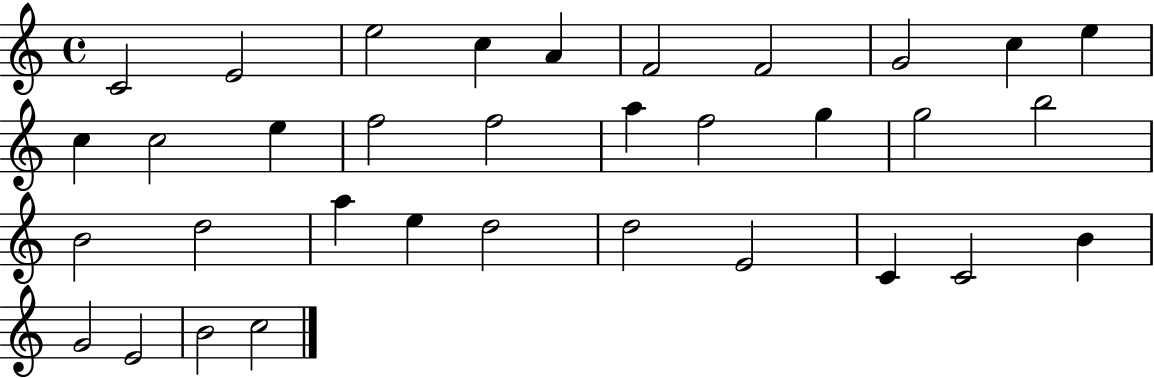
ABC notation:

X:1
T:
M:C
L:1/8
K:C
C4 E4 | e4 c2 A2 | F4 F4 | G4 c2 e2 |
c2 c4 e2 | f4 f4 | a2 f4 g2 | g4 b4 |
B4 d4 | a2 e2 d4 | d4 E4 | C2 C4 B2 |
G4 E4 | B4 c4 |]